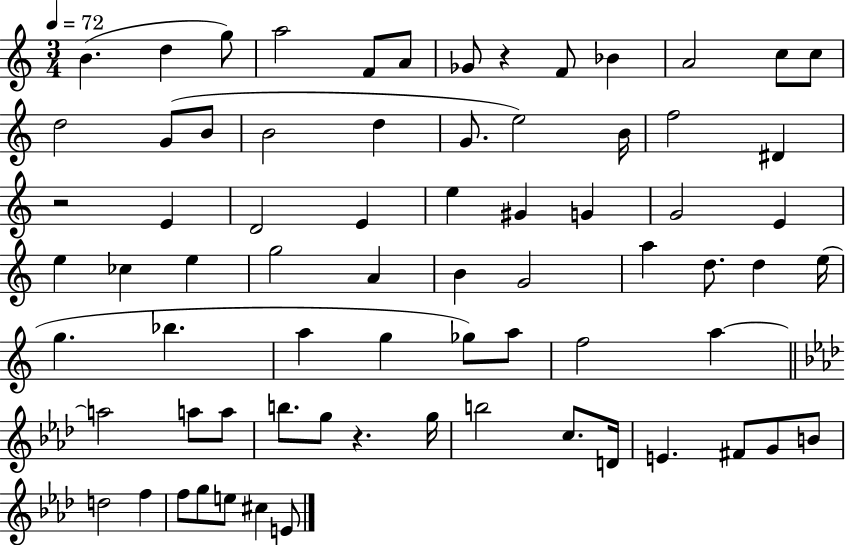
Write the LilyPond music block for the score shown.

{
  \clef treble
  \numericTimeSignature
  \time 3/4
  \key c \major
  \tempo 4 = 72
  b'4.( d''4 g''8) | a''2 f'8 a'8 | ges'8 r4 f'8 bes'4 | a'2 c''8 c''8 | \break d''2 g'8( b'8 | b'2 d''4 | g'8. e''2) b'16 | f''2 dis'4 | \break r2 e'4 | d'2 e'4 | e''4 gis'4 g'4 | g'2 e'4 | \break e''4 ces''4 e''4 | g''2 a'4 | b'4 g'2 | a''4 d''8. d''4 e''16( | \break g''4. bes''4. | a''4 g''4 ges''8) a''8 | f''2 a''4~ | \bar "||" \break \key f \minor a''2 a''8 a''8 | b''8. g''8 r4. g''16 | b''2 c''8. d'16 | e'4. fis'8 g'8 b'8 | \break d''2 f''4 | f''8 g''8 e''8 cis''4 e'8 | \bar "|."
}